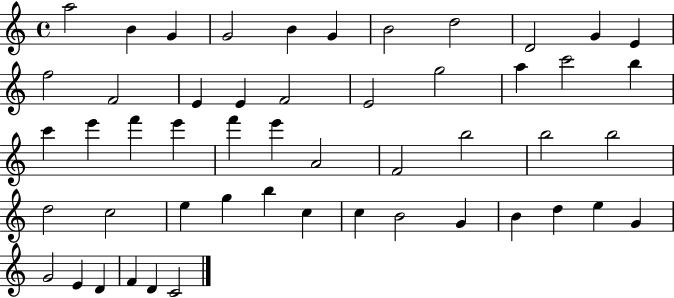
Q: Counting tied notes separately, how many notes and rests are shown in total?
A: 51